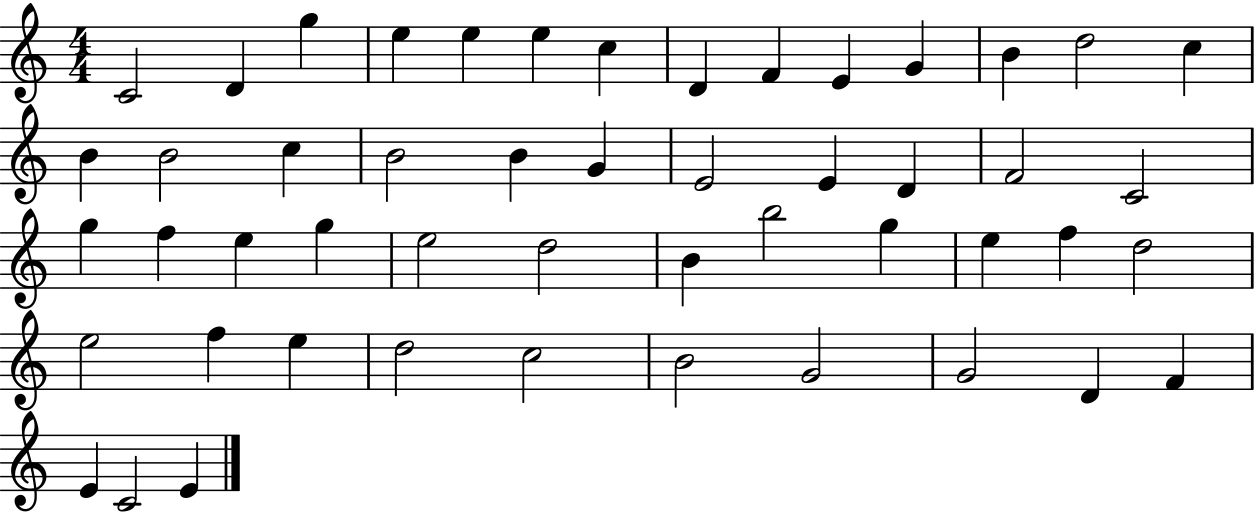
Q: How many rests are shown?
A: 0